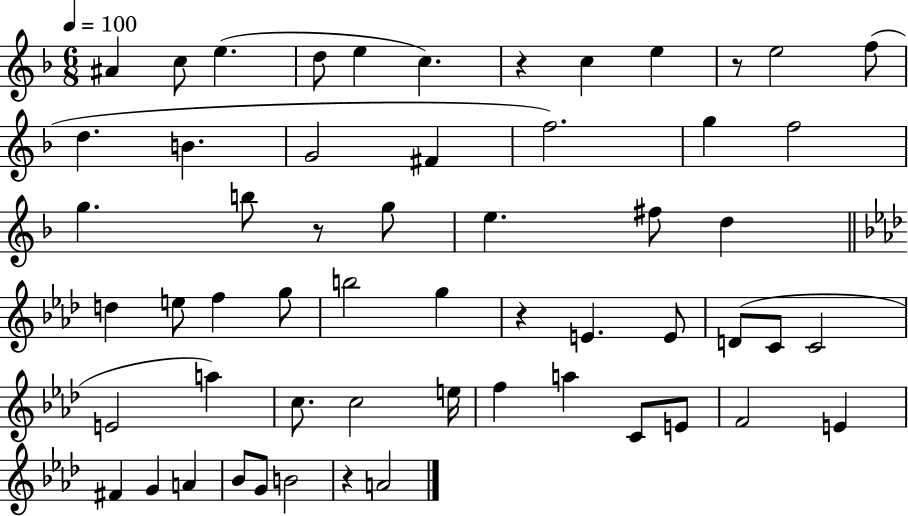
{
  \clef treble
  \numericTimeSignature
  \time 6/8
  \key f \major
  \tempo 4 = 100
  ais'4 c''8 e''4.( | d''8 e''4 c''4.) | r4 c''4 e''4 | r8 e''2 f''8( | \break d''4. b'4. | g'2 fis'4 | f''2.) | g''4 f''2 | \break g''4. b''8 r8 g''8 | e''4. fis''8 d''4 | \bar "||" \break \key f \minor d''4 e''8 f''4 g''8 | b''2 g''4 | r4 e'4. e'8 | d'8( c'8 c'2 | \break e'2 a''4) | c''8. c''2 e''16 | f''4 a''4 c'8 e'8 | f'2 e'4 | \break fis'4 g'4 a'4 | bes'8 g'8 b'2 | r4 a'2 | \bar "|."
}